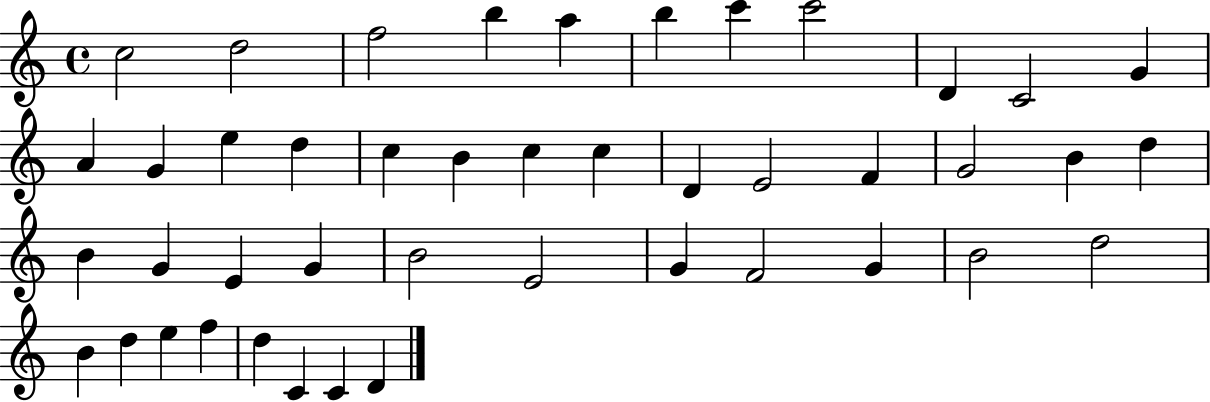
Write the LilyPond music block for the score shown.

{
  \clef treble
  \time 4/4
  \defaultTimeSignature
  \key c \major
  c''2 d''2 | f''2 b''4 a''4 | b''4 c'''4 c'''2 | d'4 c'2 g'4 | \break a'4 g'4 e''4 d''4 | c''4 b'4 c''4 c''4 | d'4 e'2 f'4 | g'2 b'4 d''4 | \break b'4 g'4 e'4 g'4 | b'2 e'2 | g'4 f'2 g'4 | b'2 d''2 | \break b'4 d''4 e''4 f''4 | d''4 c'4 c'4 d'4 | \bar "|."
}